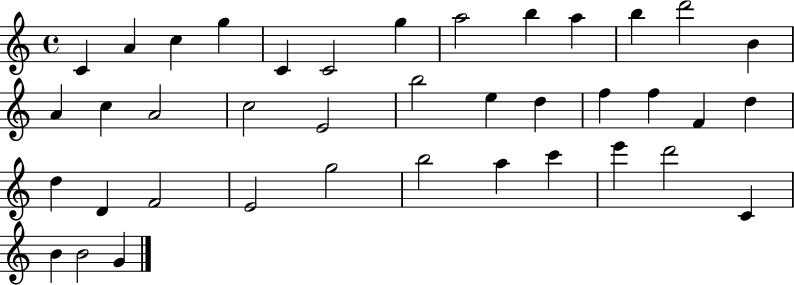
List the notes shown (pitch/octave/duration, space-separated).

C4/q A4/q C5/q G5/q C4/q C4/h G5/q A5/h B5/q A5/q B5/q D6/h B4/q A4/q C5/q A4/h C5/h E4/h B5/h E5/q D5/q F5/q F5/q F4/q D5/q D5/q D4/q F4/h E4/h G5/h B5/h A5/q C6/q E6/q D6/h C4/q B4/q B4/h G4/q